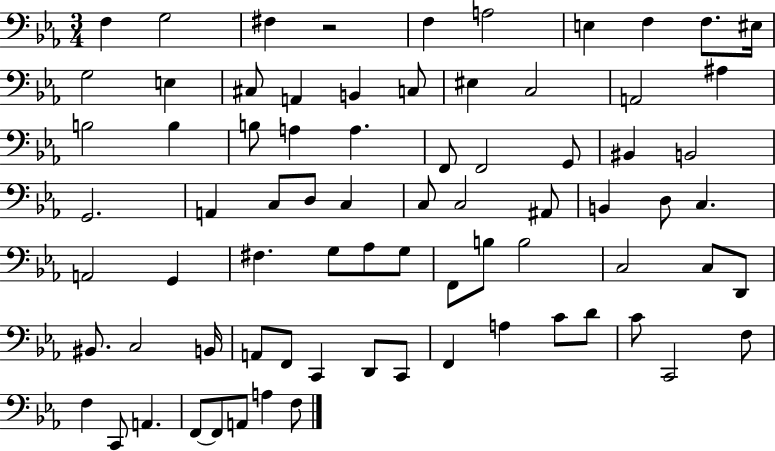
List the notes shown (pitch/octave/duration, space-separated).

F3/q G3/h F#3/q R/h F3/q A3/h E3/q F3/q F3/e. E#3/s G3/h E3/q C#3/e A2/q B2/q C3/e E#3/q C3/h A2/h A#3/q B3/h B3/q B3/e A3/q A3/q. F2/e F2/h G2/e B#2/q B2/h G2/h. A2/q C3/e D3/e C3/q C3/e C3/h A#2/e B2/q D3/e C3/q. A2/h G2/q F#3/q. G3/e Ab3/e G3/e F2/e B3/e B3/h C3/h C3/e D2/e B#2/e. C3/h B2/s A2/e F2/e C2/q D2/e C2/e F2/q A3/q C4/e D4/e C4/e C2/h F3/e F3/q C2/e A2/q. F2/e F2/e A2/e A3/q F3/e